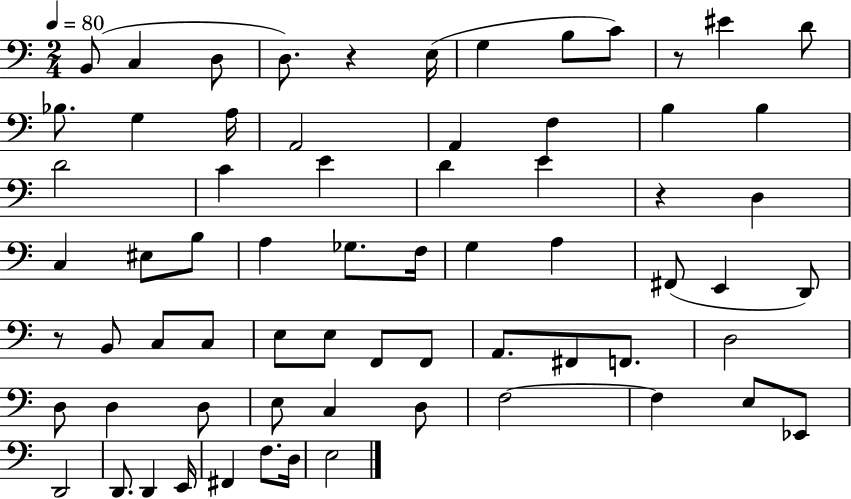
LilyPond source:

{
  \clef bass
  \numericTimeSignature
  \time 2/4
  \key c \major
  \tempo 4 = 80
  b,8( c4 d8 | d8.) r4 e16( | g4 b8 c'8) | r8 eis'4 d'8 | \break bes8. g4 a16 | a,2 | a,4 f4 | b4 b4 | \break d'2 | c'4 e'4 | d'4 e'4 | r4 d4 | \break c4 eis8 b8 | a4 ges8. f16 | g4 a4 | fis,8( e,4 d,8) | \break r8 b,8 c8 c8 | e8 e8 f,8 f,8 | a,8. fis,8 f,8. | d2 | \break d8 d4 d8 | e8 c4 d8 | f2~ | f4 e8 ees,8 | \break d,2 | d,8. d,4 e,16 | fis,4 f8. d16 | e2 | \break \bar "|."
}